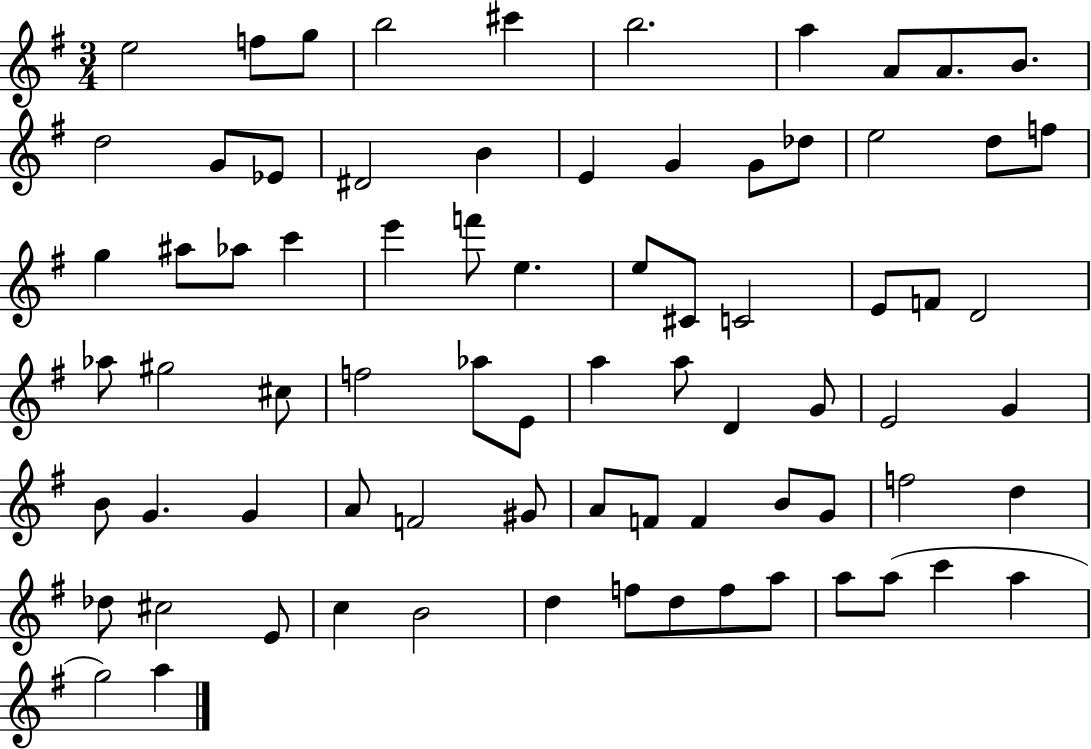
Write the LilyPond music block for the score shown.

{
  \clef treble
  \numericTimeSignature
  \time 3/4
  \key g \major
  e''2 f''8 g''8 | b''2 cis'''4 | b''2. | a''4 a'8 a'8. b'8. | \break d''2 g'8 ees'8 | dis'2 b'4 | e'4 g'4 g'8 des''8 | e''2 d''8 f''8 | \break g''4 ais''8 aes''8 c'''4 | e'''4 f'''8 e''4. | e''8 cis'8 c'2 | e'8 f'8 d'2 | \break aes''8 gis''2 cis''8 | f''2 aes''8 e'8 | a''4 a''8 d'4 g'8 | e'2 g'4 | \break b'8 g'4. g'4 | a'8 f'2 gis'8 | a'8 f'8 f'4 b'8 g'8 | f''2 d''4 | \break des''8 cis''2 e'8 | c''4 b'2 | d''4 f''8 d''8 f''8 a''8 | a''8 a''8( c'''4 a''4 | \break g''2) a''4 | \bar "|."
}